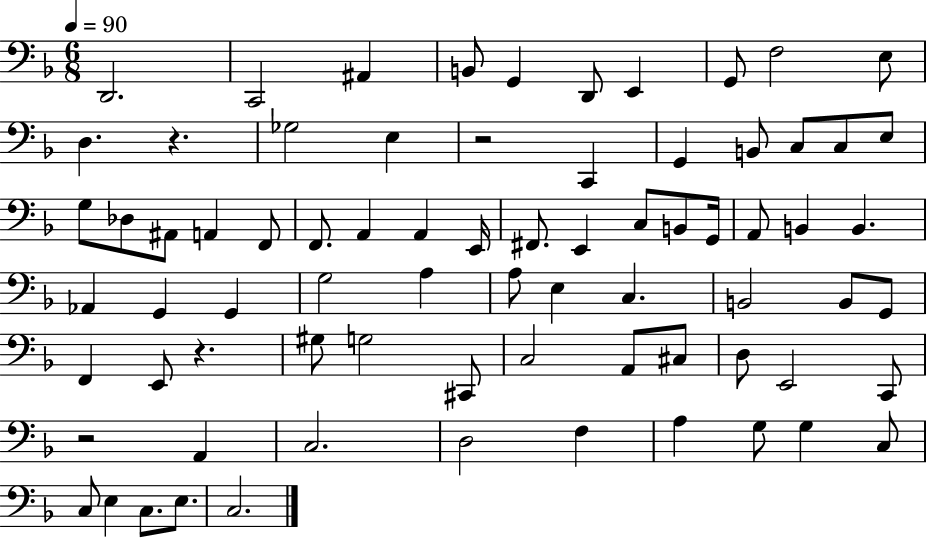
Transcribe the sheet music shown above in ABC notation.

X:1
T:
M:6/8
L:1/8
Q:1/4=90
K:F clef=bass
D,,6 | C,,4 ^A,,2 | =B,, G,,2 D,, E,,2 | G,, F,4 E, |
D,3 z3 | _G,4 E,2 | z4 C,,2 | G,,2 =B,, C, C, E, |
G, _D, ^A,, =A,,2 F,, | F,,3/2 A,,2 A,,2 E,,/2 | ^F,,3/2 E,,2 C, =B,, G,,/2 | A,, =B,,2 =B,,3 |
_A,,2 G,,2 G,,2 | G,4 A,2 | A, E,2 C,3 | =B,,4 =B,, G,, |
F,,2 E,, z3 | ^G, =G,4 ^C,, | C,4 A,, ^C, | D, E,,4 C,, |
z4 A,,2 | C,6 | D,4 F,2 | A,2 G, G,2 C, |
C, E,2 C,3/2 E,3/2 | C,6 |]